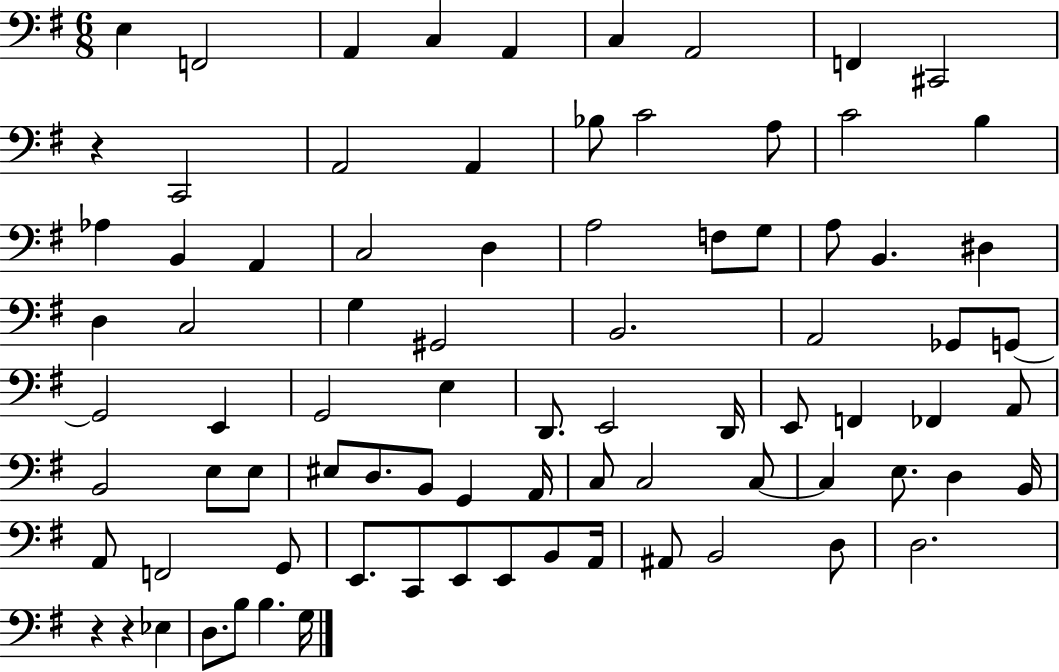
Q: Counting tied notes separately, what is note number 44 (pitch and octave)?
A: E2